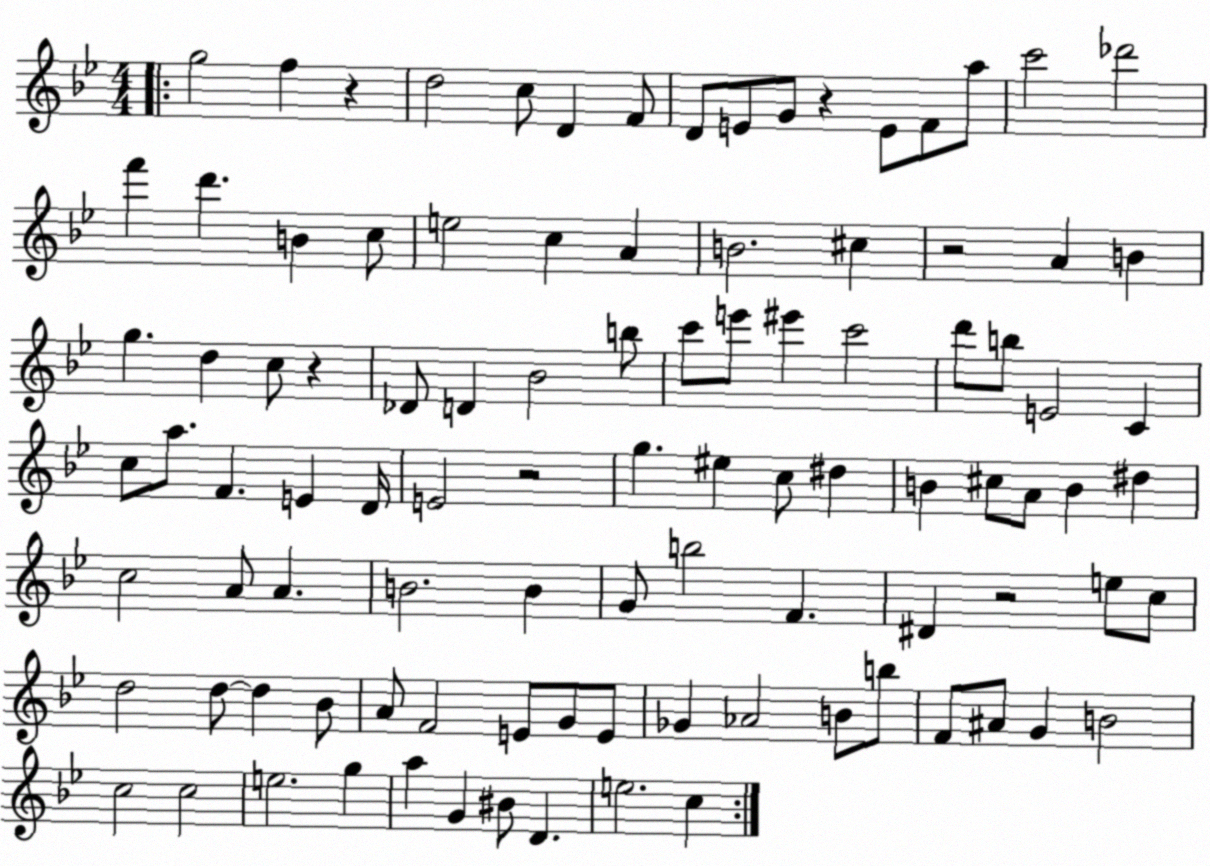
X:1
T:
M:4/4
L:1/8
K:Bb
|: g4 f2 z2 | d4 c D2 F | D =E G z2 =E F a | c'4 _d'4 |
f'2 d'3 =B2 c | =e4 c2 A2 | =B6 ^c2 | z4 A2 =B2 |
g3 d2 c z2 | _D =D2 B4 =b | c' =e' ^e'2 c'4 | d' =b =E4 C2 |
c a3/2 F3 =E2 D/2 | =E4 z4 | g3 ^e2 c ^d2 | =B2 ^c A =B2 ^d2 |
c4 A A3 | =B6 =B2 | G =b4 F3 | ^D2 z4 =e c |
d4 d- d2 B | A F4 =E G =E | _G2 _A4 =B =b | F ^A G2 =B4 |
c4 c4 | =e6 g2 | a2 G2 ^B D3 | =e6 c2 :|